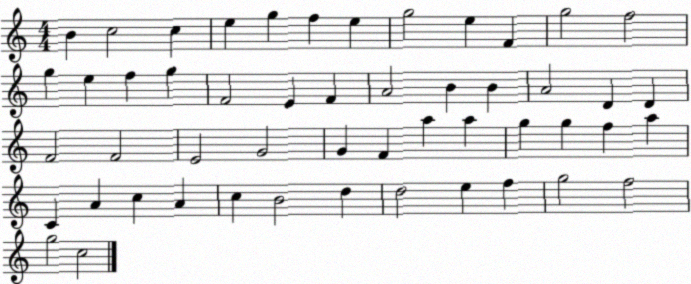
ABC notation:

X:1
T:
M:4/4
L:1/8
K:C
B2 c4 c2 | e2 g2 f2 e2 | g4 e2 F2 | g4 f4 |
g2 e2 f2 g2 | F4 E2 F2 | A4 B2 B2 | A4 D2 D2 |
F4 F4 | E4 G4 | G2 F2 a2 a2 | g2 g2 f2 a2 |
C2 A2 c2 A2 | c2 B4 d2 | d4 e2 f2 | g4 f4 |
g4 c4 |]